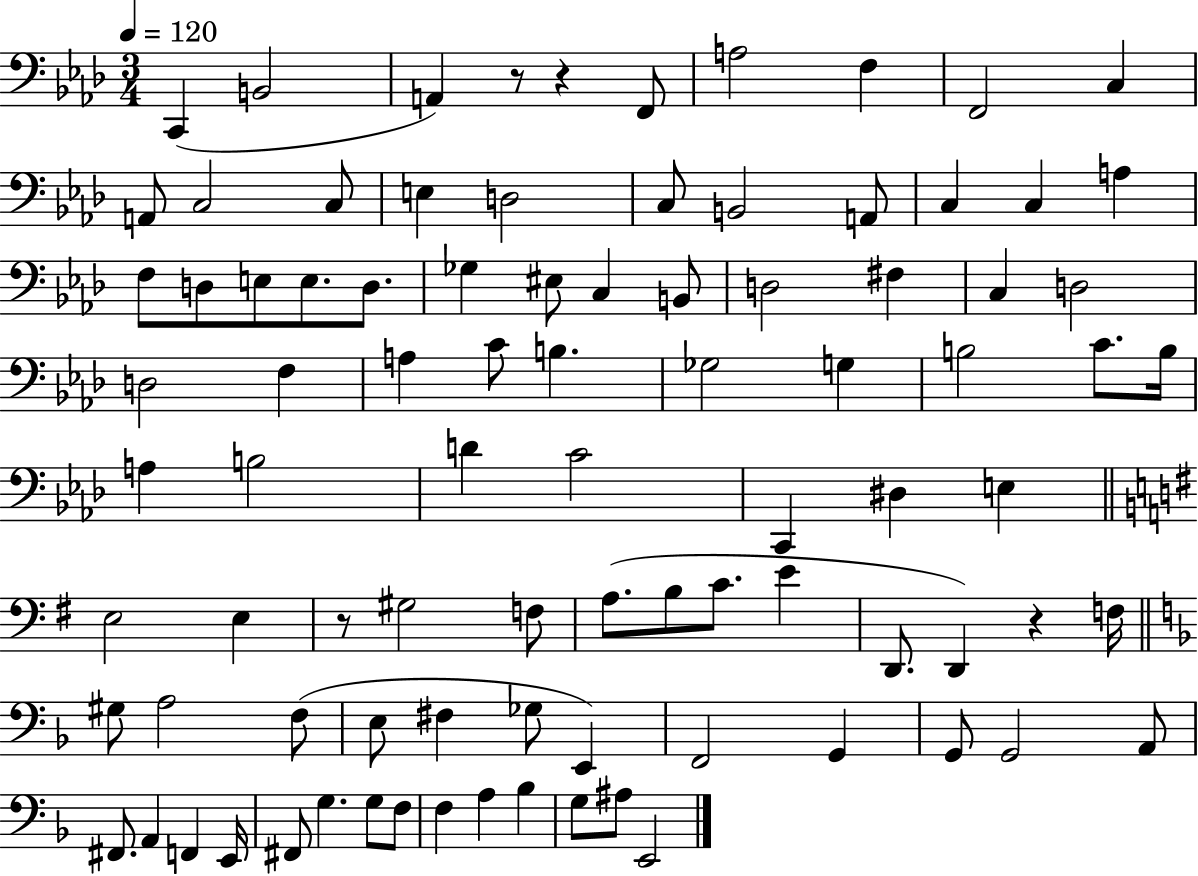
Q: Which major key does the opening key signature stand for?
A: Ab major